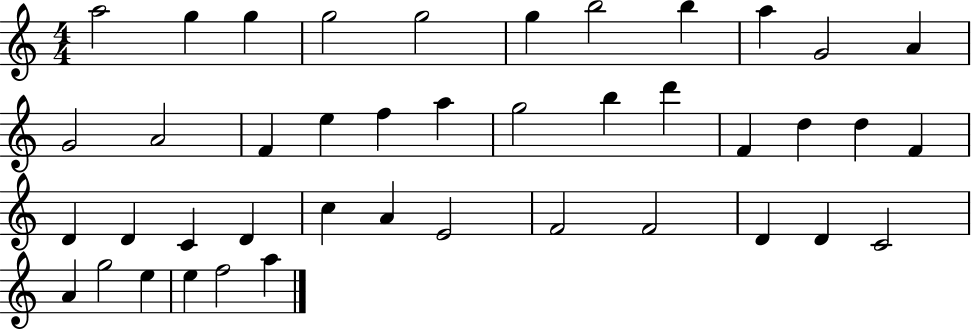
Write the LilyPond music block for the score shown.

{
  \clef treble
  \numericTimeSignature
  \time 4/4
  \key c \major
  a''2 g''4 g''4 | g''2 g''2 | g''4 b''2 b''4 | a''4 g'2 a'4 | \break g'2 a'2 | f'4 e''4 f''4 a''4 | g''2 b''4 d'''4 | f'4 d''4 d''4 f'4 | \break d'4 d'4 c'4 d'4 | c''4 a'4 e'2 | f'2 f'2 | d'4 d'4 c'2 | \break a'4 g''2 e''4 | e''4 f''2 a''4 | \bar "|."
}